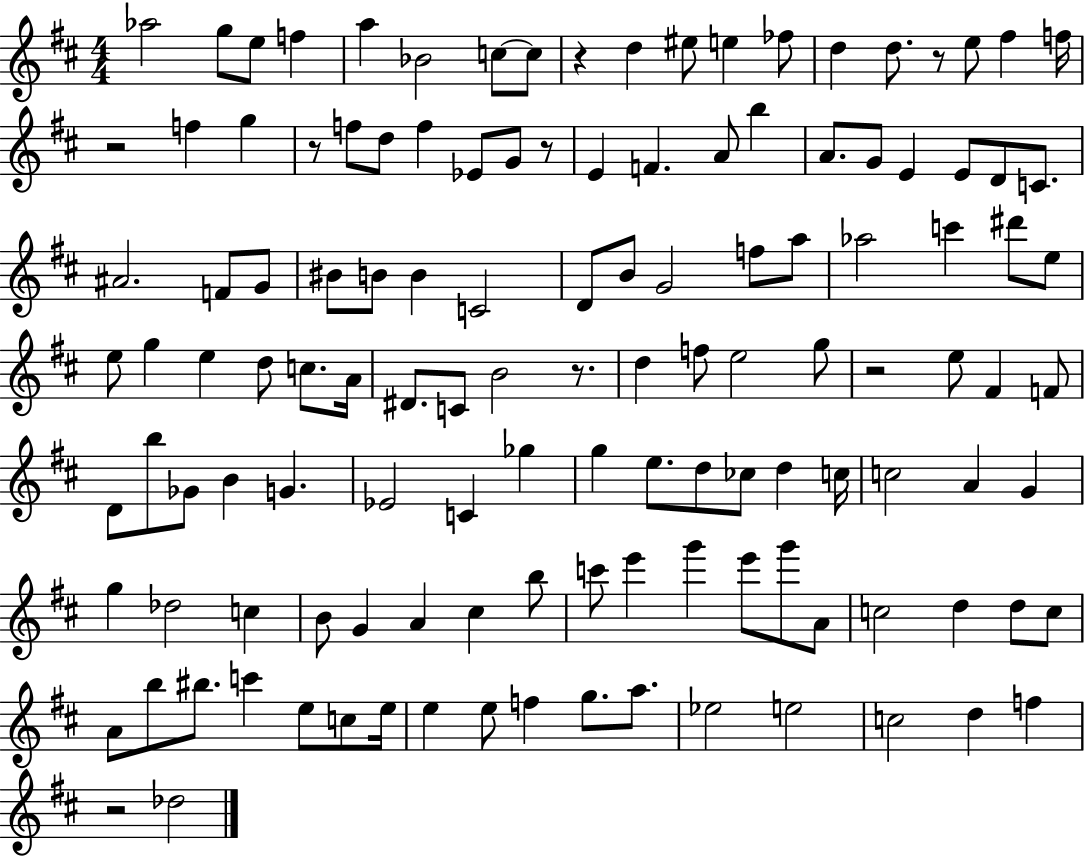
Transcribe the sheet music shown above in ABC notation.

X:1
T:
M:4/4
L:1/8
K:D
_a4 g e =f2 | a2 _B4 =c- =c | z2 d2 ^e =e2 _f | d2 d3/2 z e f2 =f/2 |
z4 =f2 g2 | z =f d =f2 _E G z | E2 =F3 A b2 | A3/2 G E2 E D =C3/2 |
^A6 =F G | ^B =B =B2 =C4 | D B G4 =f a | _a4 =c'2 ^d' e |
e g2 e2 d =c3/2 A/2 | ^D3/2 =C B4 z3/2 | d2 =f e4 g | z4 e F2 =F |
D b _G B2 =G3 | _E4 =C2 _g2 | g2 e3/2 d _c d2 =c/2 | =c4 A2 G2 |
g2 _d4 =c2 | B G2 A2 c2 b | =c' e'2 g'2 e' g' A | =c4 d2 d =c |
A b ^b3/2 =c'2 e =c e/2 | e2 e =f2 g3/2 a3/2 | _e4 =e4 | =c4 d2 =f2 |
z4 _d4 |]